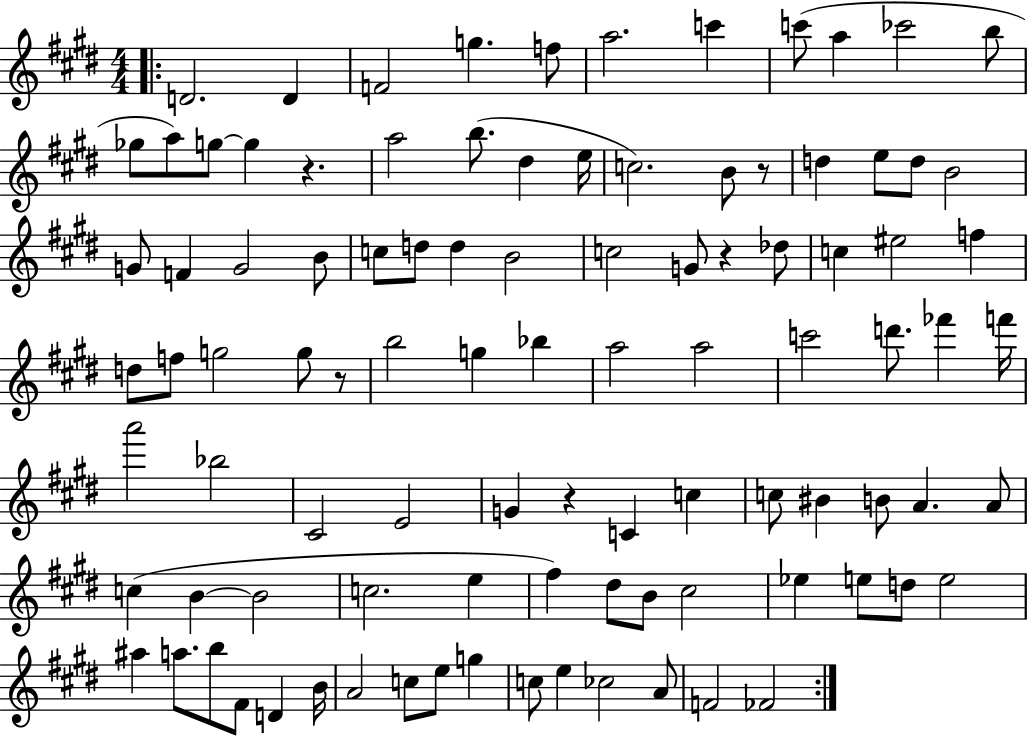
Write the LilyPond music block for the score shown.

{
  \clef treble
  \numericTimeSignature
  \time 4/4
  \key e \major
  \repeat volta 2 { \bar ".|:" d'2. d'4 | f'2 g''4. f''8 | a''2. c'''4 | c'''8( a''4 ces'''2 b''8 | \break ges''8 a''8) g''8~ g''4 r4. | a''2 b''8.( dis''4 e''16 | c''2.) b'8 r8 | d''4 e''8 d''8 b'2 | \break g'8 f'4 g'2 b'8 | c''8 d''8 d''4 b'2 | c''2 g'8 r4 des''8 | c''4 eis''2 f''4 | \break d''8 f''8 g''2 g''8 r8 | b''2 g''4 bes''4 | a''2 a''2 | c'''2 d'''8. fes'''4 f'''16 | \break a'''2 bes''2 | cis'2 e'2 | g'4 r4 c'4 c''4 | c''8 bis'4 b'8 a'4. a'8 | \break c''4( b'4~ b'2 | c''2. e''4 | fis''4) dis''8 b'8 cis''2 | ees''4 e''8 d''8 e''2 | \break ais''4 a''8. b''8 fis'8 d'4 b'16 | a'2 c''8 e''8 g''4 | c''8 e''4 ces''2 a'8 | f'2 fes'2 | \break }
}